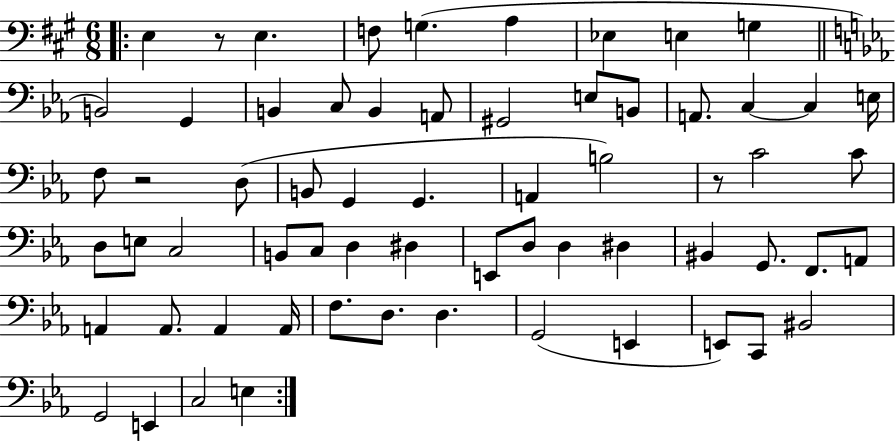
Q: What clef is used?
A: bass